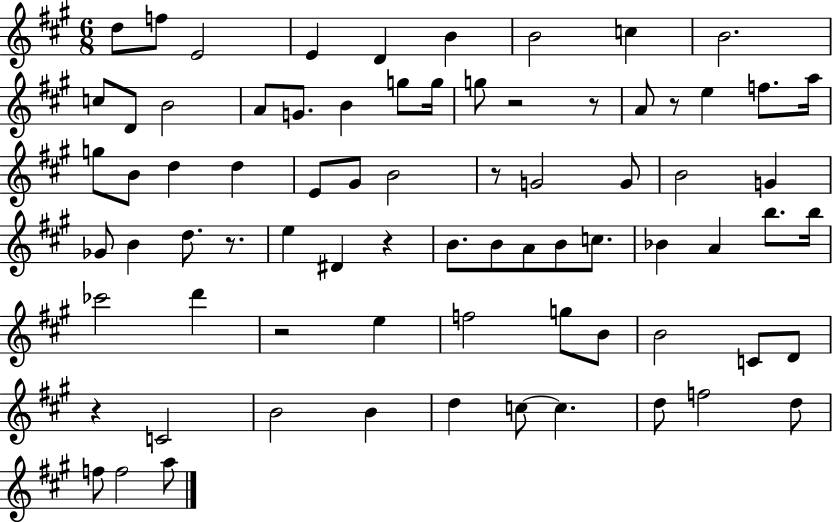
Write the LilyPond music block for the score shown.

{
  \clef treble
  \numericTimeSignature
  \time 6/8
  \key a \major
  d''8 f''8 e'2 | e'4 d'4 b'4 | b'2 c''4 | b'2. | \break c''8 d'8 b'2 | a'8 g'8. b'4 g''8 g''16 | g''8 r2 r8 | a'8 r8 e''4 f''8. a''16 | \break g''8 b'8 d''4 d''4 | e'8 gis'8 b'2 | r8 g'2 g'8 | b'2 g'4 | \break ges'8 b'4 d''8. r8. | e''4 dis'4 r4 | b'8. b'8 a'8 b'8 c''8. | bes'4 a'4 b''8. b''16 | \break ces'''2 d'''4 | r2 e''4 | f''2 g''8 b'8 | b'2 c'8 d'8 | \break r4 c'2 | b'2 b'4 | d''4 c''8~ c''4. | d''8 f''2 d''8 | \break f''8 f''2 a''8 | \bar "|."
}